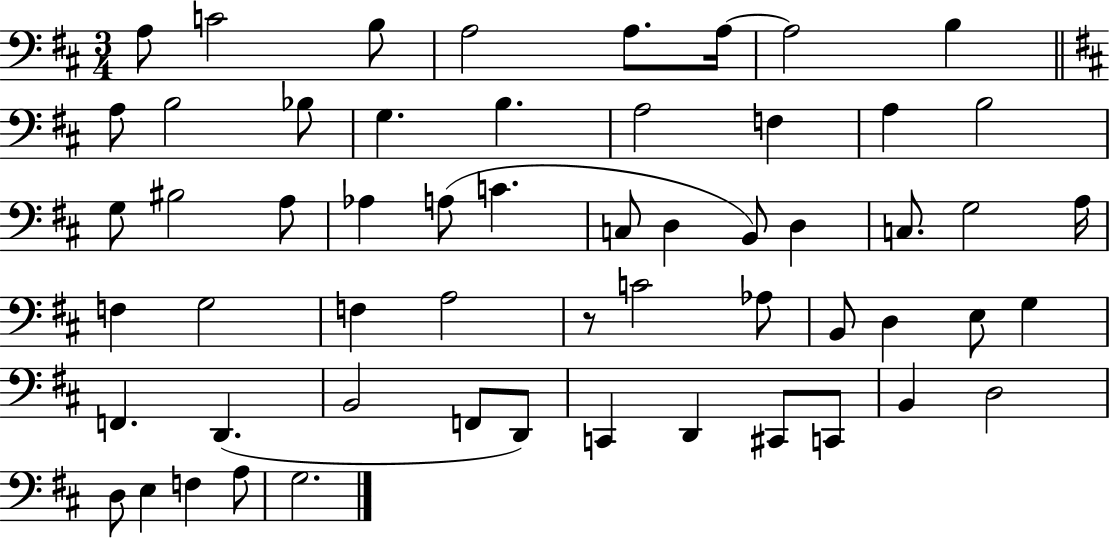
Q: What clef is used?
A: bass